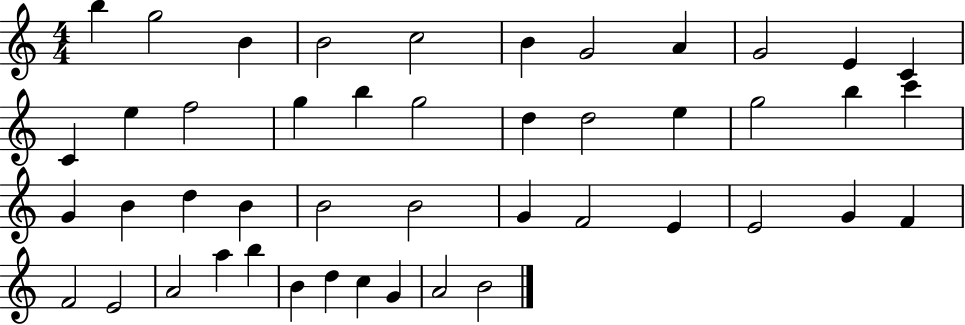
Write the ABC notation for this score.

X:1
T:
M:4/4
L:1/8
K:C
b2 g4 B2 | B4 c4 | B2 G4 A2 | G4 E2 C2 |
C2 e2 f4 | g2 b2 g4 | d2 d4 e2 | g4 b2 c'2 |
G2 B2 d2 B2 | B4 B4 | G2 F4 E2 | E4 G2 F2 |
F4 E4 | A4 a2 b2 | B2 d2 c2 G2 | A4 B4 |]